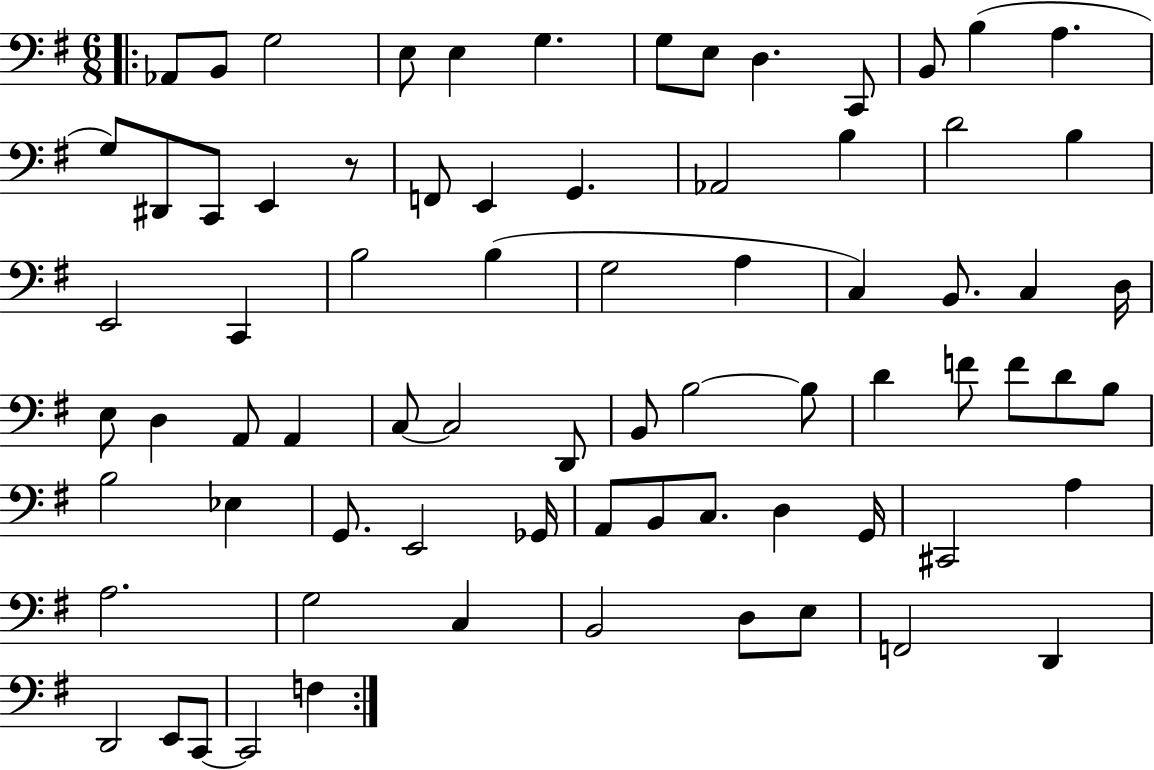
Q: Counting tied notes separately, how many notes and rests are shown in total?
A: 75